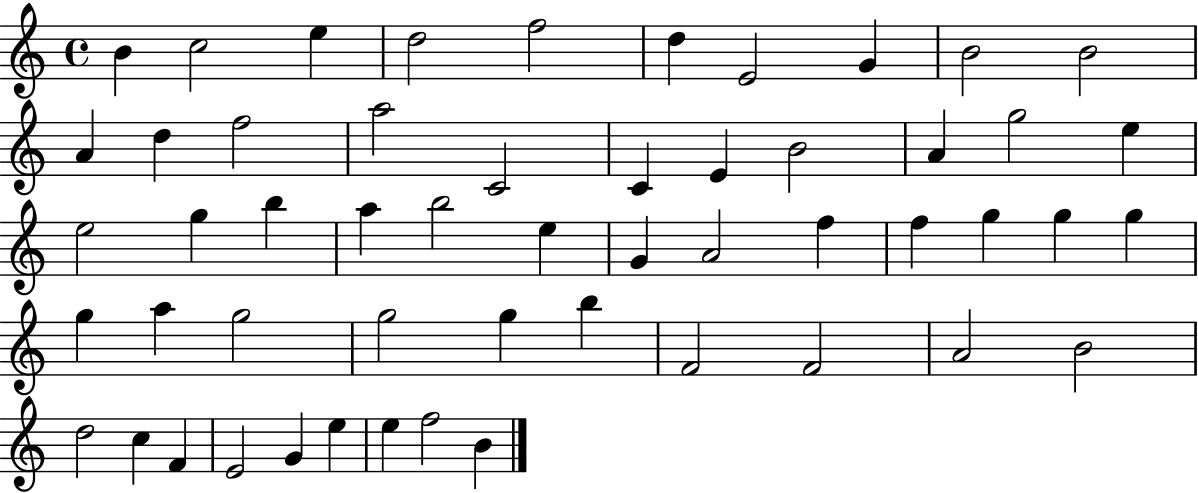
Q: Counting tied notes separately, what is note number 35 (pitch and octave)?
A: G5